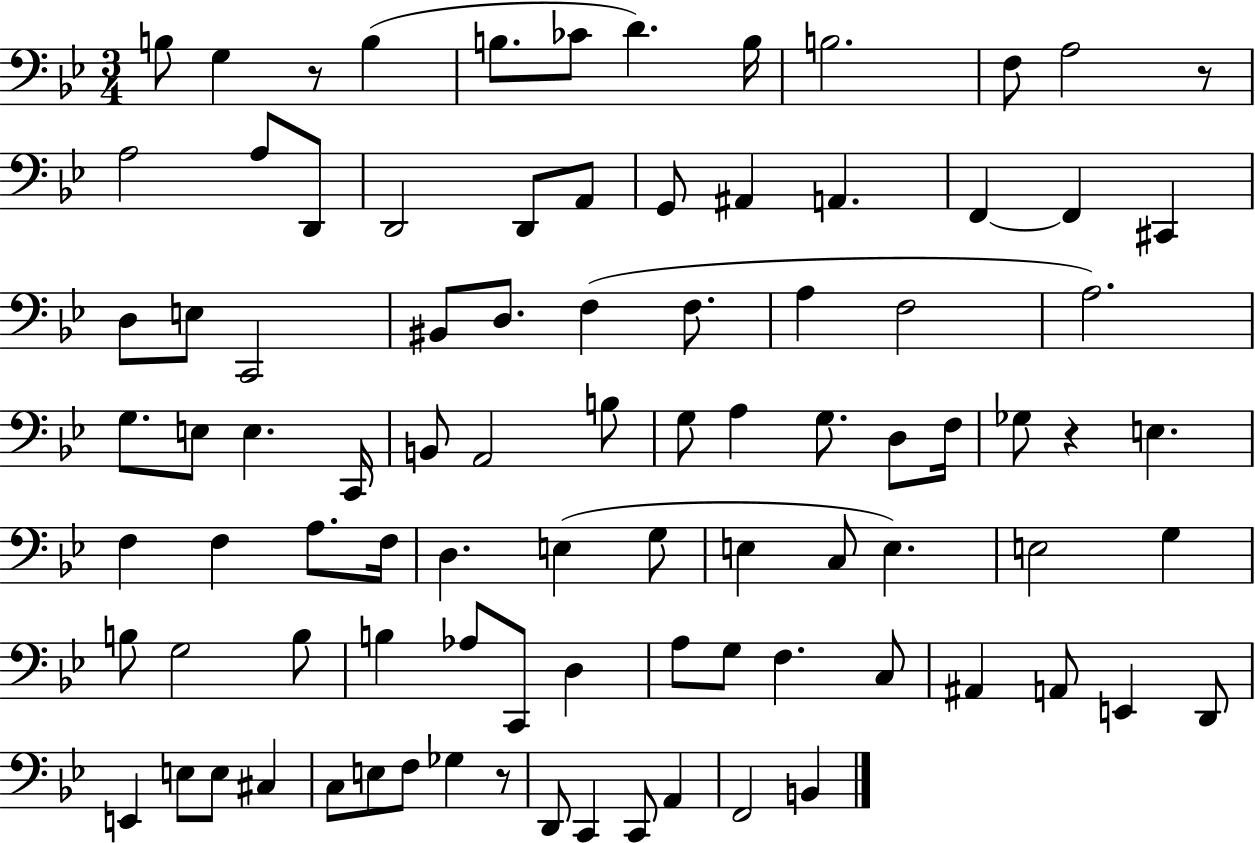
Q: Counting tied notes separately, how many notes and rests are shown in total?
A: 91